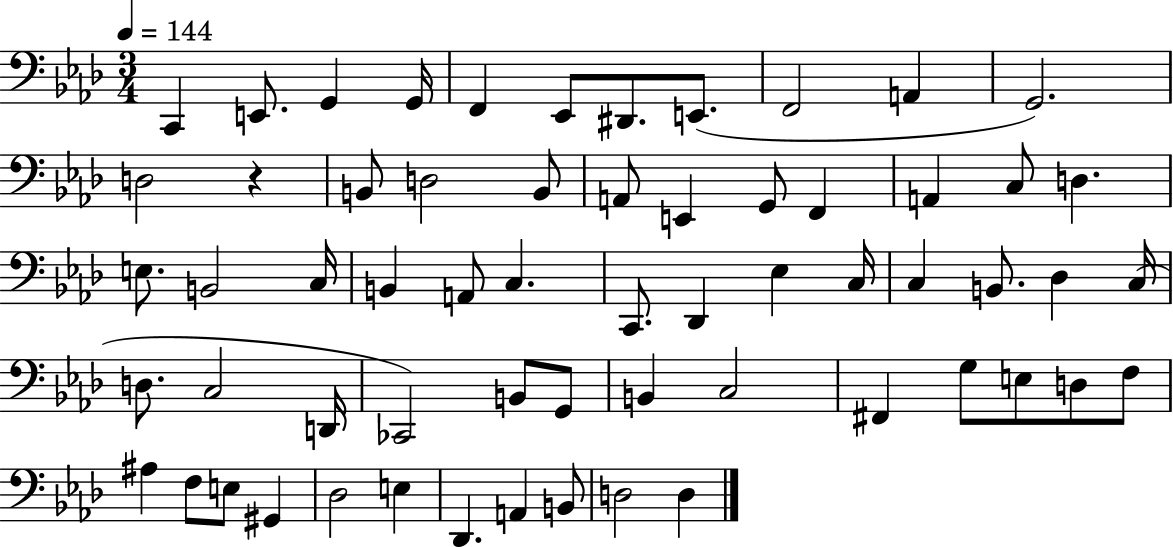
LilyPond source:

{
  \clef bass
  \numericTimeSignature
  \time 3/4
  \key aes \major
  \tempo 4 = 144
  c,4 e,8. g,4 g,16 | f,4 ees,8 dis,8. e,8.( | f,2 a,4 | g,2.) | \break d2 r4 | b,8 d2 b,8 | a,8 e,4 g,8 f,4 | a,4 c8 d4. | \break e8. b,2 c16 | b,4 a,8 c4. | c,8. des,4 ees4 c16 | c4 b,8. des4 c16( | \break d8. c2 d,16 | ces,2) b,8 g,8 | b,4 c2 | fis,4 g8 e8 d8 f8 | \break ais4 f8 e8 gis,4 | des2 e4 | des,4. a,4 b,8 | d2 d4 | \break \bar "|."
}